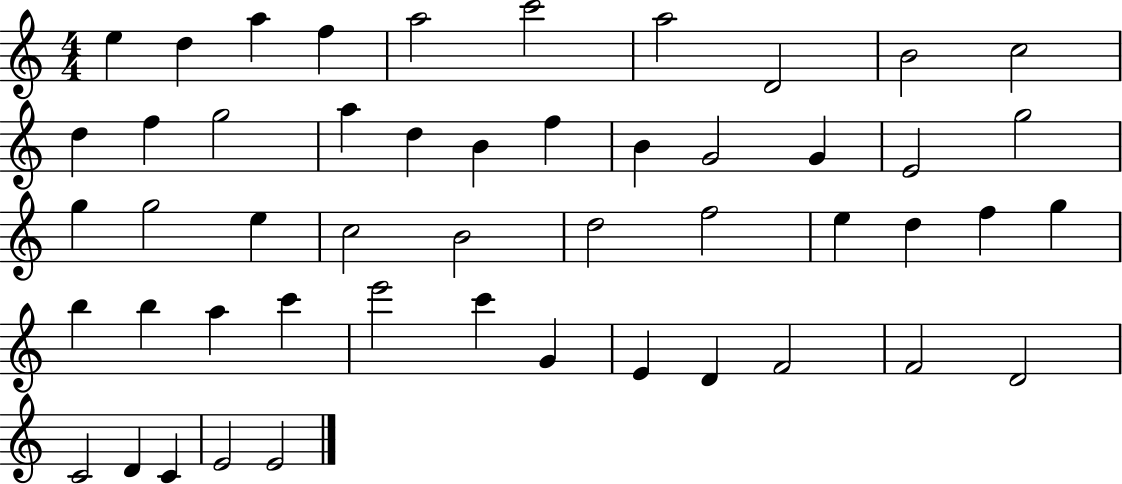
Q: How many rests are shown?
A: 0